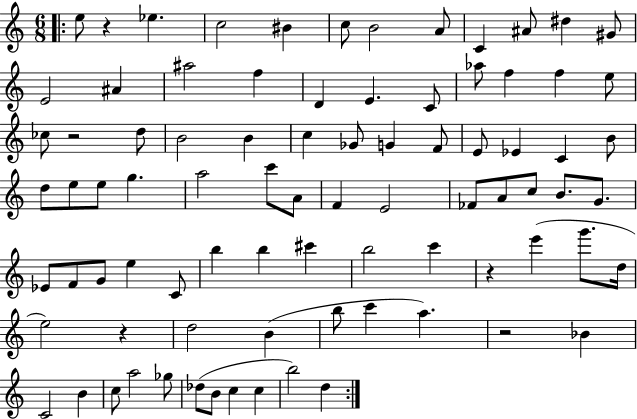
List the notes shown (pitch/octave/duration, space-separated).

E5/e R/q Eb5/q. C5/h B#4/q C5/e B4/h A4/e C4/q A#4/e D#5/q G#4/e E4/h A#4/q A#5/h F5/q D4/q E4/q. C4/e Ab5/e F5/q F5/q E5/e Cb5/e R/h D5/e B4/h B4/q C5/q Gb4/e G4/q F4/e E4/e Eb4/q C4/q B4/e D5/e E5/e E5/e G5/q. A5/h C6/e A4/e F4/q E4/h Fb4/e A4/e C5/e B4/e. G4/e. Eb4/e F4/e G4/e E5/q C4/e B5/q B5/q C#6/q B5/h C6/q R/q E6/q G6/e. D5/s E5/h R/q D5/h B4/q B5/e C6/q A5/q. R/h Bb4/q C4/h B4/q C5/e A5/h Gb5/e Db5/e B4/e C5/q C5/q B5/h D5/q